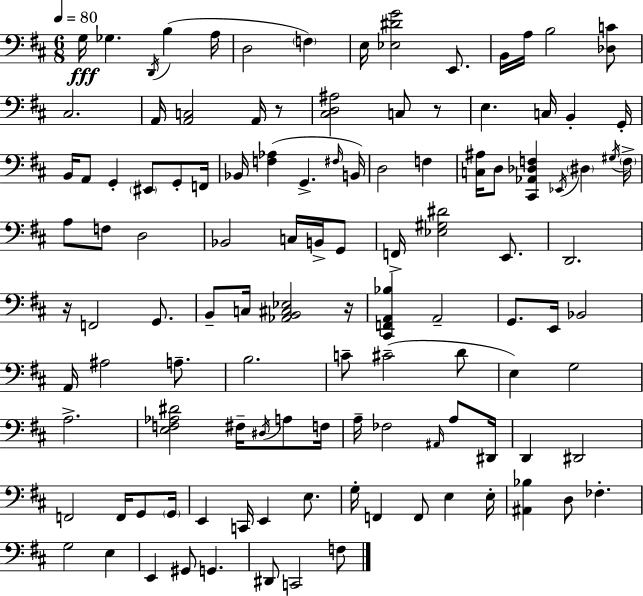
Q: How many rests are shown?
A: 4